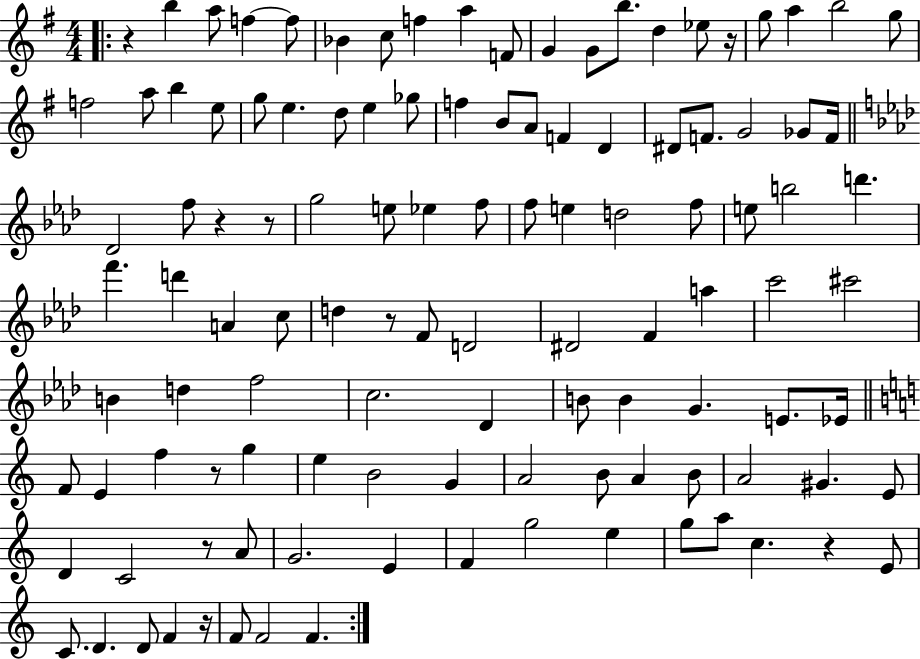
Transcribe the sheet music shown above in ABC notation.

X:1
T:
M:4/4
L:1/8
K:G
|: z2 b2 a =f2- =f | _B2 c =f2 a2 =F | G2 G b3/2 d2 _e z/2 | g a2 b4 g |
=f4 a b2 e | g e3 d e2 _g | =f2 B A =F2 D2 | ^D =F3/2 G4 _G =F/2 ||
K:Ab
D4 f z2 z | g4 =e _e2 f | f =e2 =d4 f | =e =b4 =d'3 |
f'3 =d'2 =A2 c | =d2 z F =D4 | ^D4 F2 =a2 | c'4 ^c'4 |
=B2 =d2 f4 | c6 D2 | =B =B2 G3 =E3/2 _E/2 ||
K:C
F E2 f2 z g2 | e2 B4 G2 | A4 B A2 B | A4 ^G3 E |
D2 C4 z A | G6 E2 | F2 g4 e2 | g a c3 z2 E |
C3/2 D3 D F2 z/2 | F F4 F3 :|